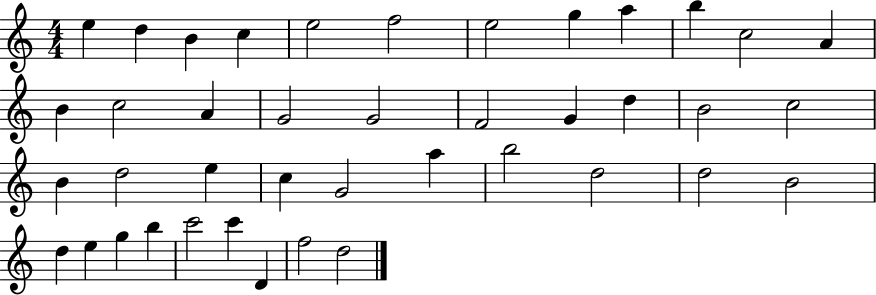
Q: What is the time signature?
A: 4/4